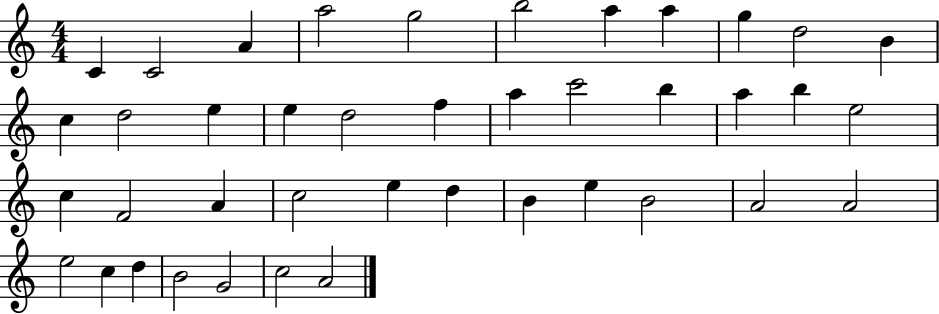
C4/q C4/h A4/q A5/h G5/h B5/h A5/q A5/q G5/q D5/h B4/q C5/q D5/h E5/q E5/q D5/h F5/q A5/q C6/h B5/q A5/q B5/q E5/h C5/q F4/h A4/q C5/h E5/q D5/q B4/q E5/q B4/h A4/h A4/h E5/h C5/q D5/q B4/h G4/h C5/h A4/h